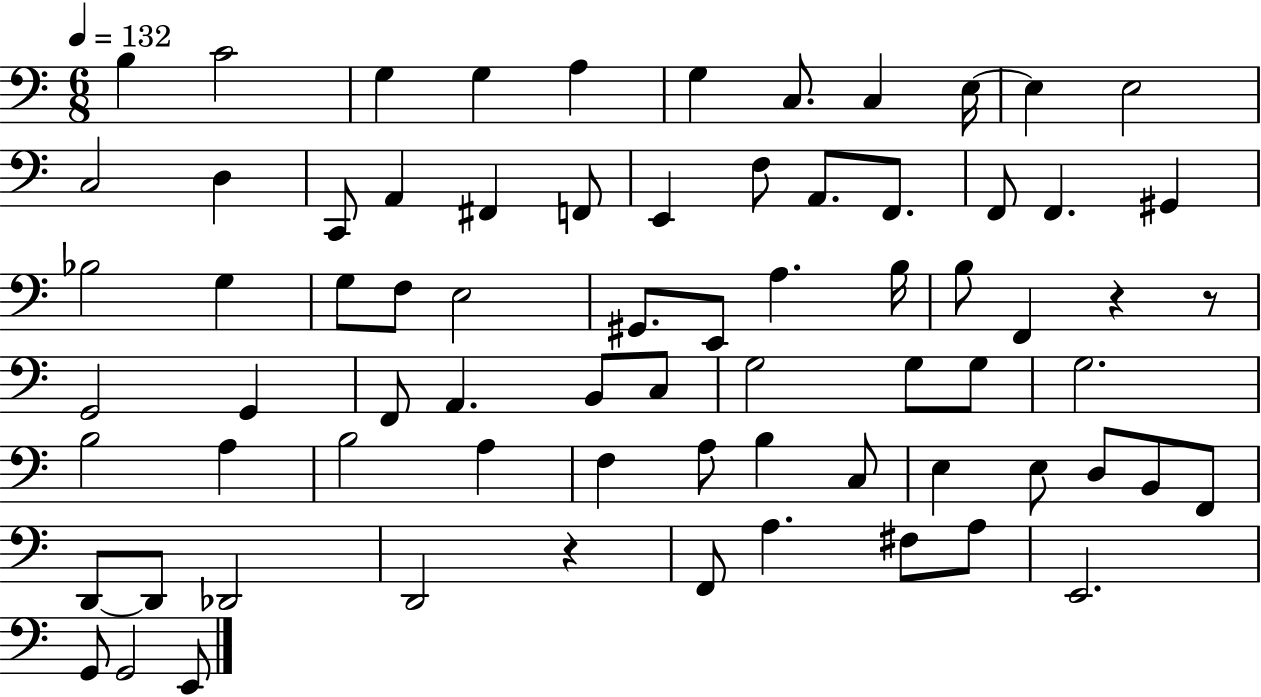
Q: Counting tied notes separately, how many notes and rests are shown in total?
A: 73